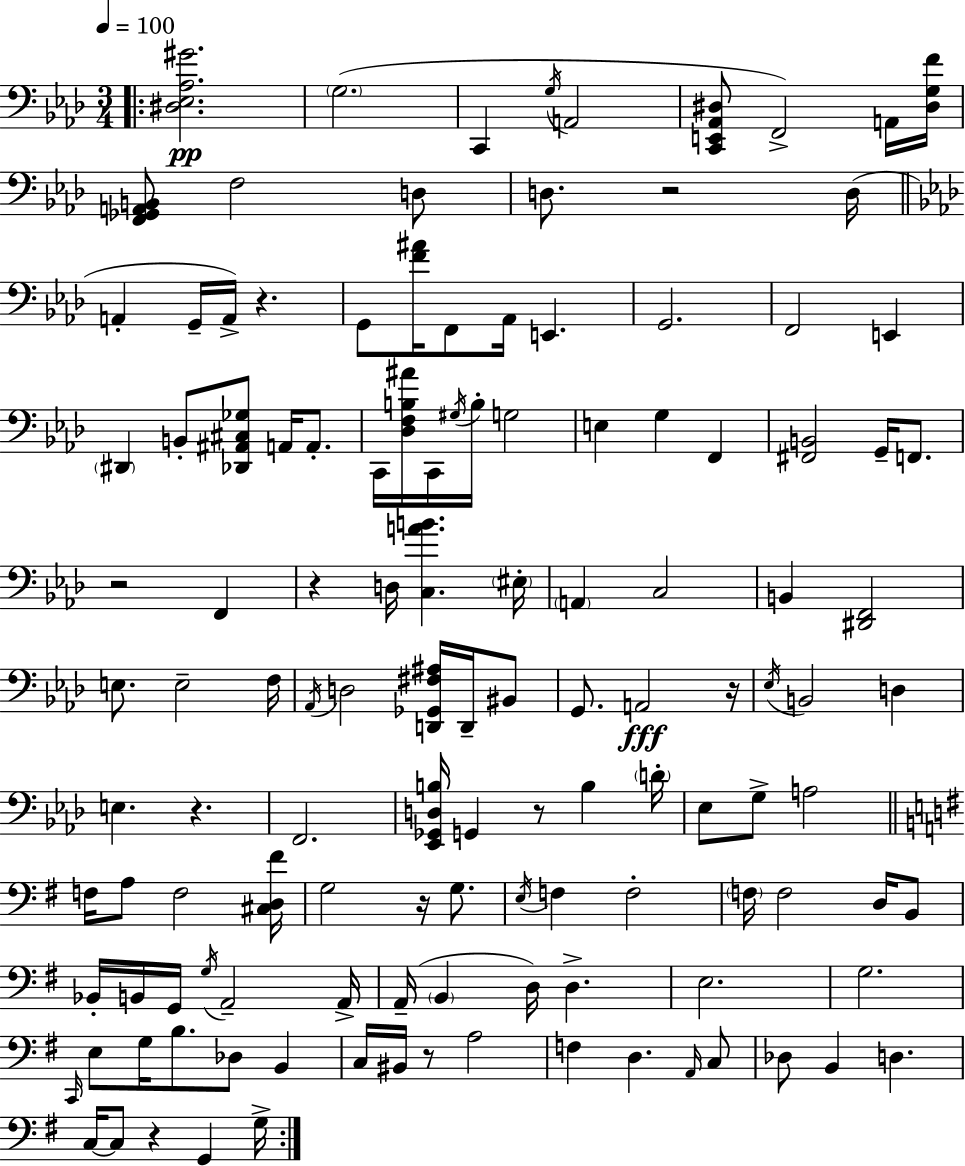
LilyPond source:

{
  \clef bass
  \numericTimeSignature
  \time 3/4
  \key aes \major
  \tempo 4 = 100
  \repeat volta 2 { \bar ".|:" <dis ees aes gis'>2.\pp | \parenthesize g2.( | c,4 \acciaccatura { g16 } a,2 | <c, e, aes, dis>8 f,2->) a,16 <dis g f'>16 | \break <f, ges, a, b,>8 f2 d8 | d8. r2 d16( | \bar "||" \break \key f \minor a,4-. g,16-- a,16->) r4. | g,8 <f' ais'>16 f,8 aes,16 e,4. | g,2. | f,2 e,4 | \break \parenthesize dis,4 b,8-. <des, ais, cis ges>8 a,16 a,8.-. | c,16 <des f b ais'>16 c,16 \acciaccatura { gis16 } b16-. g2 | e4 g4 f,4 | <fis, b,>2 g,16-- f,8. | \break r2 f,4 | r4 d16 <c a' b'>4. \parenthesize eis16-. | \parenthesize a,4 c2 | b,4 <dis, f,>2 | \break e8. e2-- f16 | \acciaccatura { aes,16 } d2 <d, ges, fis ais>16 d,16-- bis,8 | g,8. a,2\fff r16 | \acciaccatura { ees16 } b,2 d4 | \break e4. r4. | f,2. | <ees, ges, d b>16 g,4 r8 b4 \parenthesize d'16-. | ees8 g8-> a2 | \break \bar "||" \break \key e \minor f16 a8 f2 <cis d fis'>16 | g2 r16 g8. | \acciaccatura { e16 } f4 f2-. | \parenthesize f16 f2 d16 b,8 | \break bes,16-. b,16 g,16 \acciaccatura { g16 } a,2-- a,16-> | a,16--( \parenthesize b,4 d16) d4.-> | e2. | g2. | \break \grace { c,16 } e8 g16 b8. des8 b,4 | c16 bis,16 r8 a2 | f4 d4. \grace { a,16 } c8 | des8 b,4 d4. | \break c16~ c8 r4 g,4 g16-> | }
}